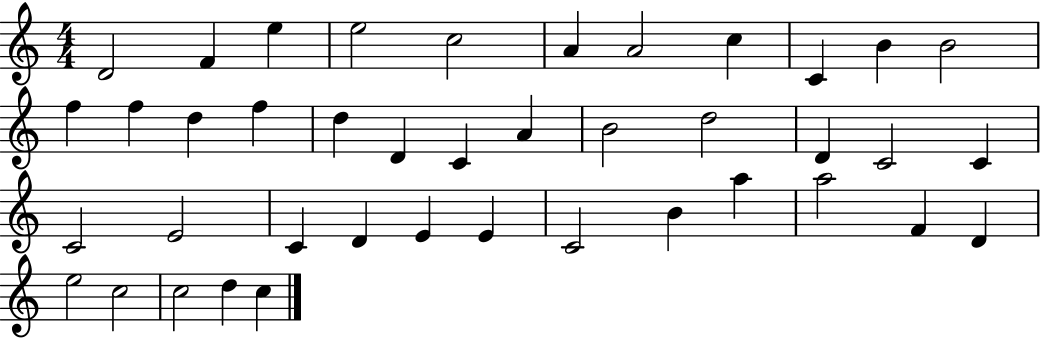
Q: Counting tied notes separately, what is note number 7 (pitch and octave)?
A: A4